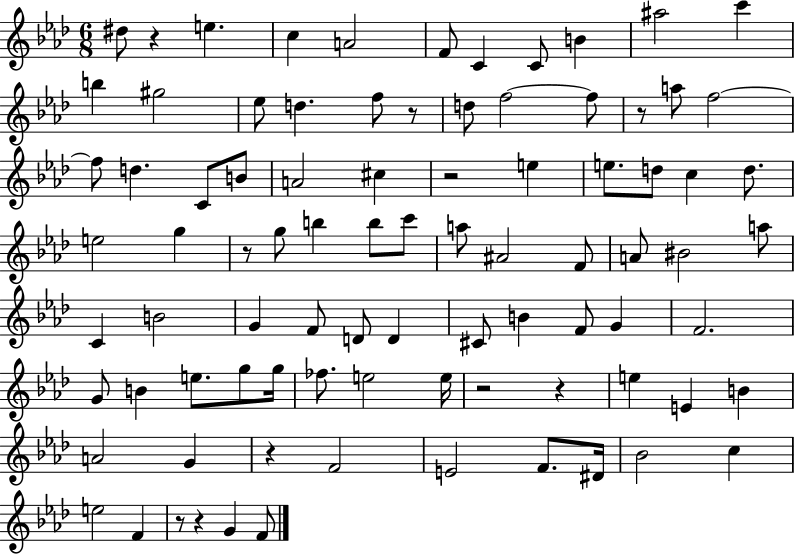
D#5/e R/q E5/q. C5/q A4/h F4/e C4/q C4/e B4/q A#5/h C6/q B5/q G#5/h Eb5/e D5/q. F5/e R/e D5/e F5/h F5/e R/e A5/e F5/h F5/e D5/q. C4/e B4/e A4/h C#5/q R/h E5/q E5/e. D5/e C5/q D5/e. E5/h G5/q R/e G5/e B5/q B5/e C6/e A5/e A#4/h F4/e A4/e B#4/h A5/e C4/q B4/h G4/q F4/e D4/e D4/q C#4/e B4/q F4/e G4/q F4/h. G4/e B4/q E5/e. G5/e G5/s Fb5/e. E5/h E5/s R/h R/q E5/q E4/q B4/q A4/h G4/q R/q F4/h E4/h F4/e. D#4/s Bb4/h C5/q E5/h F4/q R/e R/q G4/q F4/e